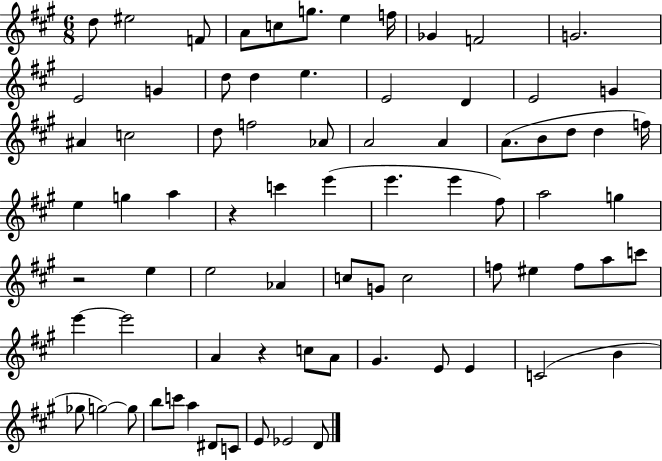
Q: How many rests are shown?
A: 3